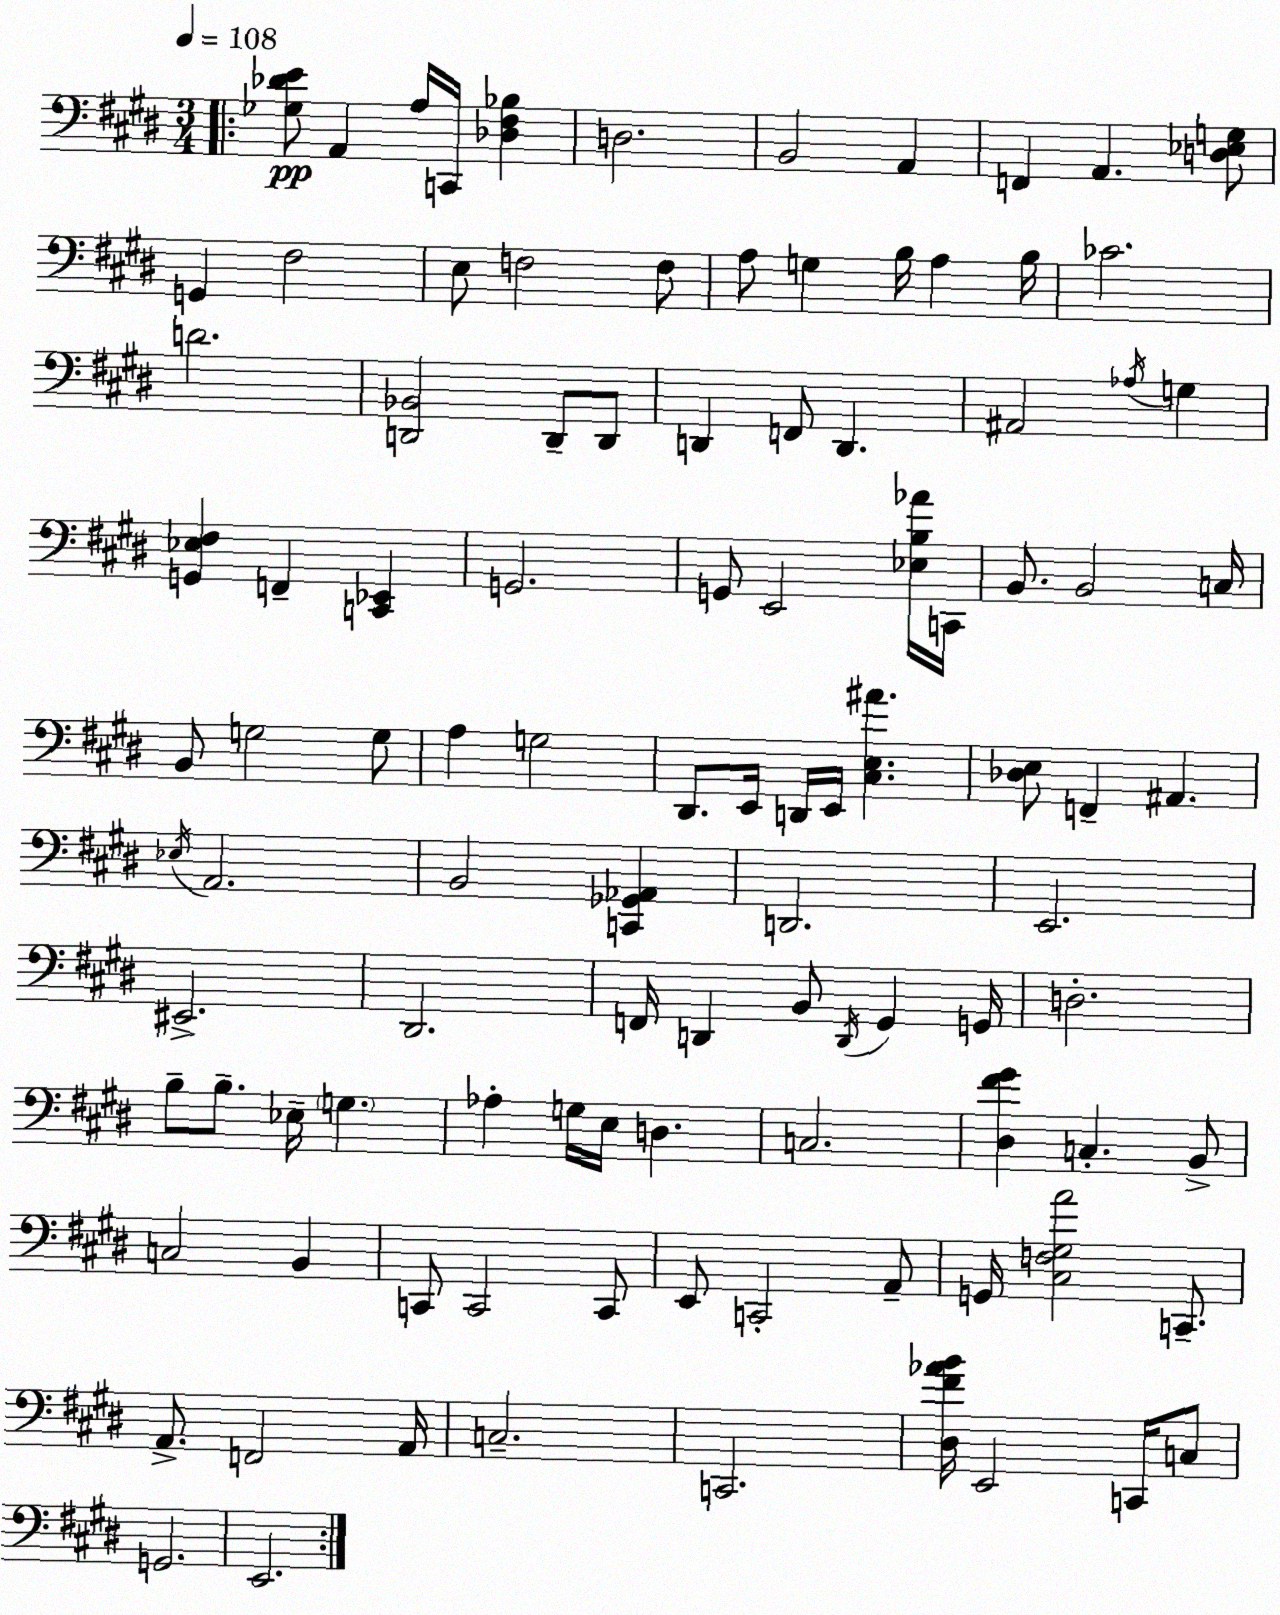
X:1
T:
M:3/4
L:1/8
Q:1/4=108
K:E clef=bass
|: !pp![_G,_DE] A,,2 A,/2 =C,,/2 [_D,F,_B,]2 | =D,6 | B,,4 A,,2 | =F,,2 A,,3 [=D,_E,=G,] |
=G,,2 F,4 | E, =F,4 =F, | A, =G,2 B,/2 A,2 B,/2 | _C6 |
=D6 | [=D,,_B,,]4 !tenuto!=D,, =D,, | =D,,2 =F,, =D,,3 | ^A,,4 {/_A,/2} =G,2 |
[=G,,_E,F,]2 !tenuto!=F,,2 [=C,,_E,,]2 | =G,,6 | =G,, E,,4 [_E,B,_A]/2 =C,,/2 | B,,3/2 B,,4 =C,/2 |
B,, =G,4 =G, | A,2 =G,4 | D,,3/2 E,,/2 =D,,/2 E,,/2 [C,E,^A]3 | [_D,E,] !tenuto!=F,,2 ^A,,3 |
{/_E,/2} A,,6 | B,,4 [=C,,_G,,_A,,]2 | =D,,6 | E,,6 |
!accent!^E,,6 | D,,6 | =F,,/2 =D,,2 B,, {/=D,,/2} G,,2 =G,,/2 | .=D,6 |
!tenuto!B, !tenuto!B,3/2 !tenuto!_E,/2 =G,3 | ._A,2 =G,/2 E,/2 =D,3 | =C,6 | [D,FG]2 .=C,3 !accent!B,, |
=C,4 B,,2 | =C,, =C,,4 =C,, | E,, .=C,,4 !tenuto!A,, | =G,,/2 [C,=F,^G,A]4 !tenuto!=C,,3/2 |
!accent!A,,3/2 =F,,4 A,,/2 | !tenuto!=C,6 | =C,,6 | [D,F_AB]/2 E,,4 =C,,/2 =C, |
=G,,6 | E,,6 :|